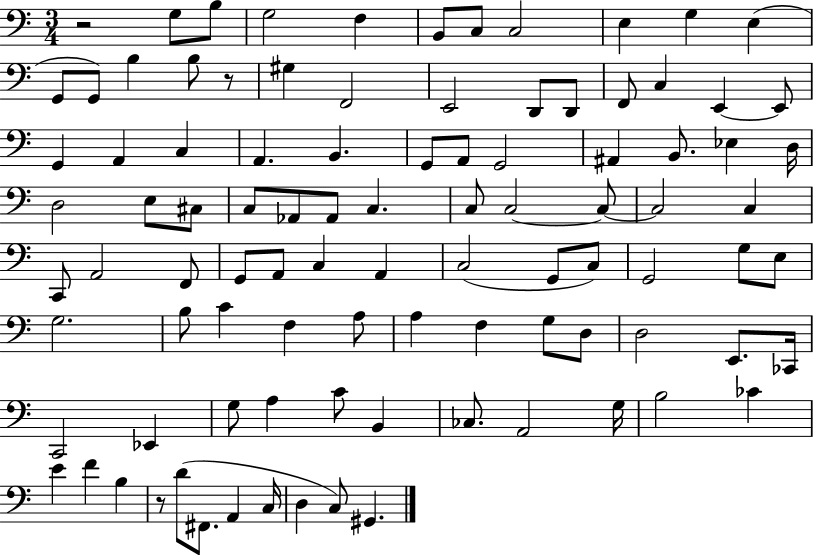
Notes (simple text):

R/h G3/e B3/e G3/h F3/q B2/e C3/e C3/h E3/q G3/q E3/q G2/e G2/e B3/q B3/e R/e G#3/q F2/h E2/h D2/e D2/e F2/e C3/q E2/q E2/e G2/q A2/q C3/q A2/q. B2/q. G2/e A2/e G2/h A#2/q B2/e. Eb3/q D3/s D3/h E3/e C#3/e C3/e Ab2/e Ab2/e C3/q. C3/e C3/h C3/e C3/h C3/q C2/e A2/h F2/e G2/e A2/e C3/q A2/q C3/h G2/e C3/e G2/h G3/e E3/e G3/h. B3/e C4/q F3/q A3/e A3/q F3/q G3/e D3/e D3/h E2/e. Cb2/s C2/h Eb2/q G3/e A3/q C4/e B2/q Cb3/e. A2/h G3/s B3/h Cb4/q E4/q F4/q B3/q R/e D4/e F#2/e. A2/q C3/s D3/q C3/e G#2/q.